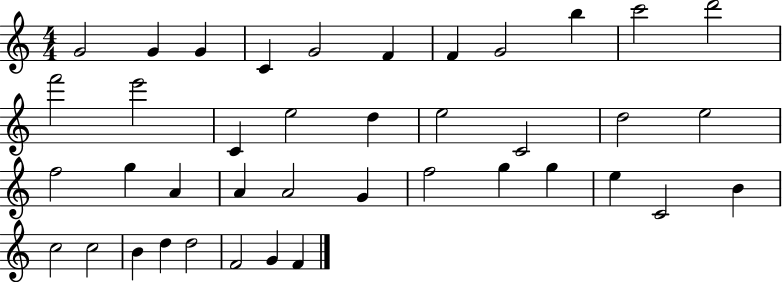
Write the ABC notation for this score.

X:1
T:
M:4/4
L:1/8
K:C
G4 G2 G2 | C2 G4 F2 | F2 G4 b2 | c'4 d'4 |
f'4 e'4 | C2 e4 d2 | e4 C4 | d4 e4 |
f4 g2 A2 | A2 A4 G2 | f4 g2 g2 | e2 C4 B2 |
c4 c4 | B2 d2 d4 | F4 G2 F2 |]